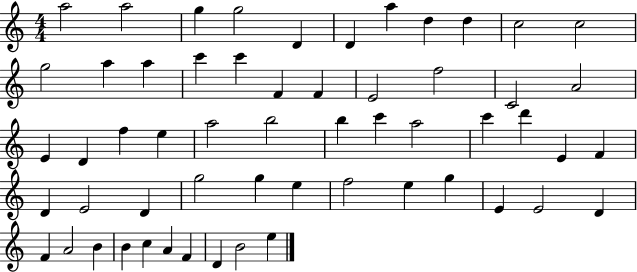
A5/h A5/h G5/q G5/h D4/q D4/q A5/q D5/q D5/q C5/h C5/h G5/h A5/q A5/q C6/q C6/q F4/q F4/q E4/h F5/h C4/h A4/h E4/q D4/q F5/q E5/q A5/h B5/h B5/q C6/q A5/h C6/q D6/q E4/q F4/q D4/q E4/h D4/q G5/h G5/q E5/q F5/h E5/q G5/q E4/q E4/h D4/q F4/q A4/h B4/q B4/q C5/q A4/q F4/q D4/q B4/h E5/q